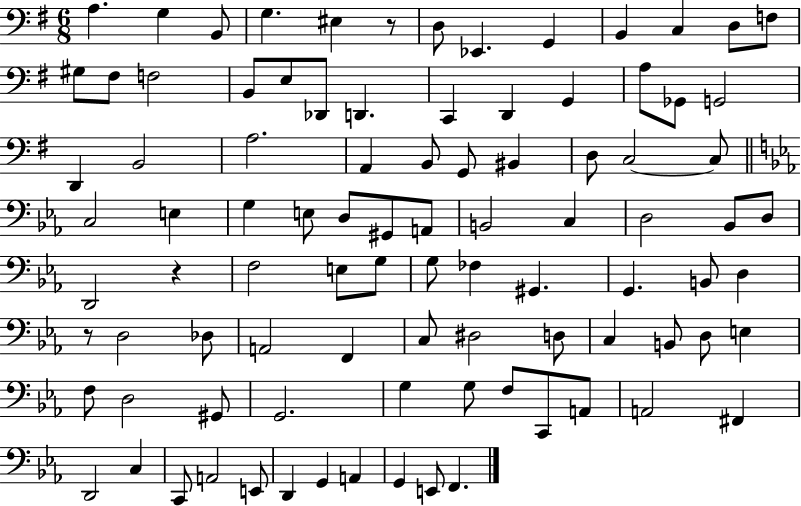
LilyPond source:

{
  \clef bass
  \numericTimeSignature
  \time 6/8
  \key g \major
  a4. g4 b,8 | g4. eis4 r8 | d8 ees,4. g,4 | b,4 c4 d8 f8 | \break gis8 fis8 f2 | b,8 e8 des,8 d,4. | c,4 d,4 g,4 | a8 ges,8 g,2 | \break d,4 b,2 | a2. | a,4 b,8 g,8 bis,4 | d8 c2~ c8 | \break \bar "||" \break \key c \minor c2 e4 | g4 e8 d8 gis,8 a,8 | b,2 c4 | d2 bes,8 d8 | \break d,2 r4 | f2 e8 g8 | g8 fes4 gis,4. | g,4. b,8 d4 | \break r8 d2 des8 | a,2 f,4 | c8 dis2 d8 | c4 b,8 d8 e4 | \break f8 d2 gis,8 | g,2. | g4 g8 f8 c,8 a,8 | a,2 fis,4 | \break d,2 c4 | c,8 a,2 e,8 | d,4 g,4 a,4 | g,4 e,8 f,4. | \break \bar "|."
}